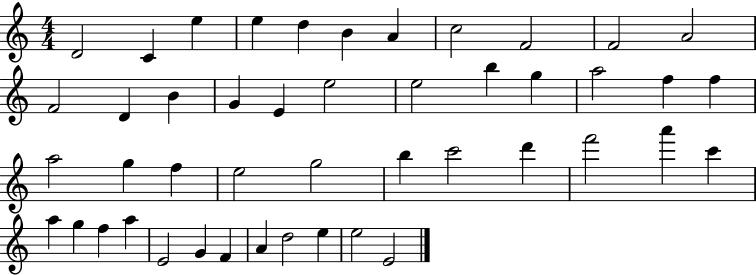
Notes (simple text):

D4/h C4/q E5/q E5/q D5/q B4/q A4/q C5/h F4/h F4/h A4/h F4/h D4/q B4/q G4/q E4/q E5/h E5/h B5/q G5/q A5/h F5/q F5/q A5/h G5/q F5/q E5/h G5/h B5/q C6/h D6/q F6/h A6/q C6/q A5/q G5/q F5/q A5/q E4/h G4/q F4/q A4/q D5/h E5/q E5/h E4/h